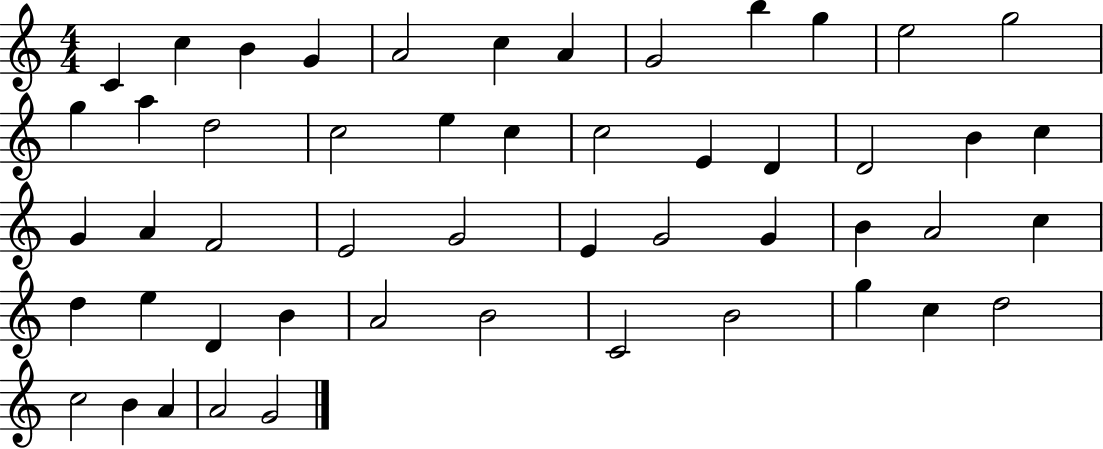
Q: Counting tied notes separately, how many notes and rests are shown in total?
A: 51